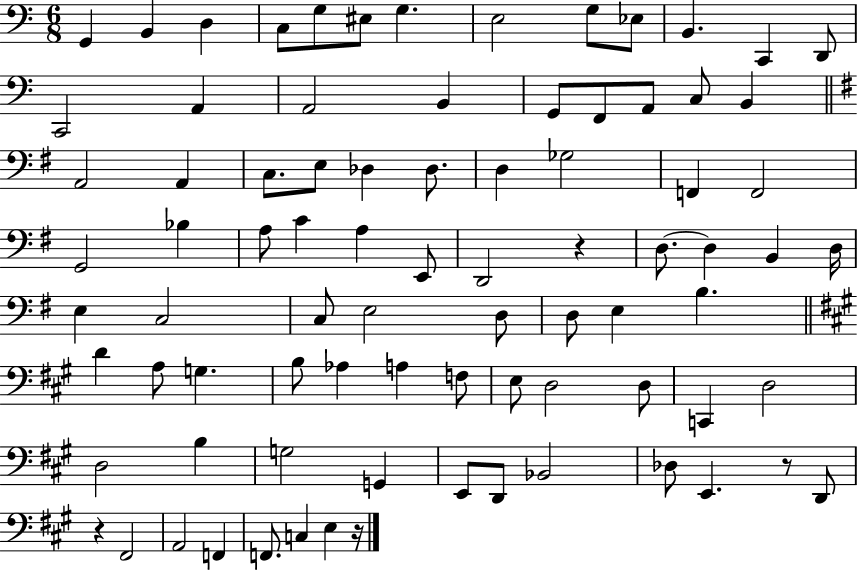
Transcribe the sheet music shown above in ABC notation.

X:1
T:
M:6/8
L:1/8
K:C clef=bass
G,,2 B,,2 D,2 | C, G, ^E, G,3 | E,4 G, _E, | B,,3 C,,2 D,, |
C,,4 A,,2 | A,,4 B,,2 | G,, F,, A,, C, B,,2 ||
K:G clef=bass
A,,4 A,,2 | C,3/2 E, _D,2 _D,3/2 | D,2 _G,4 | =F,,2 =F,,4 |
G,,4 _B,2 | A, C2 A,2 E,, | D,,4 z2 | D,3/2- D,2 B,,2 D,/2 |
E,2 C,4 | C, E,4 D, | D, E,2 B,3 ||
K:A clef=bass
D2 A, =G,3 | B, _A,2 =A,2 =F, | E, D,4 D, | =C,,2 D,4 |
D,4 B,2 | =G,4 =G,,2 | E,, D,, _B,,4 | _D, E,,3 z =D,, |
z2 F,,4 | A,,4 =F,,2 | =F,,3/2 =C,2 E,2 z/2 |]